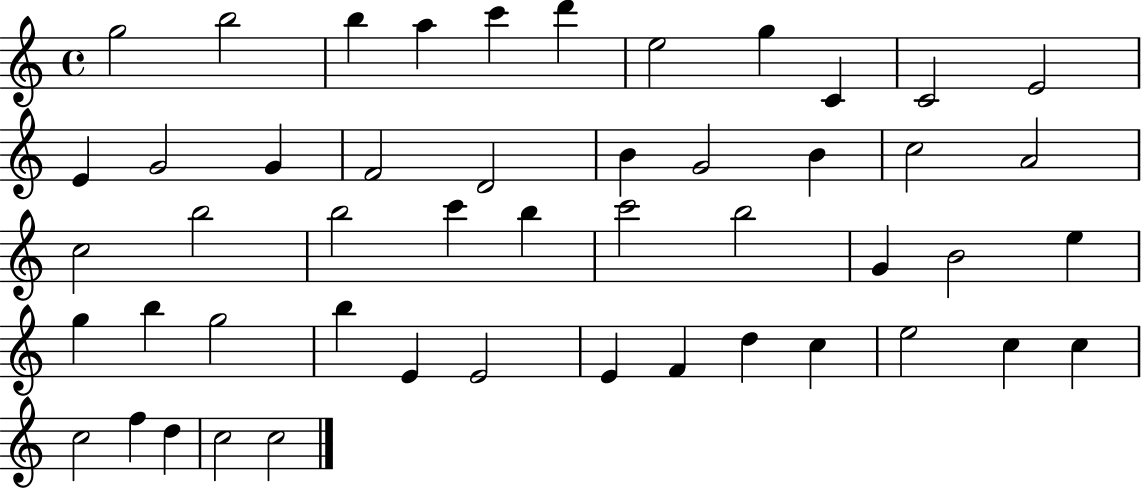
G5/h B5/h B5/q A5/q C6/q D6/q E5/h G5/q C4/q C4/h E4/h E4/q G4/h G4/q F4/h D4/h B4/q G4/h B4/q C5/h A4/h C5/h B5/h B5/h C6/q B5/q C6/h B5/h G4/q B4/h E5/q G5/q B5/q G5/h B5/q E4/q E4/h E4/q F4/q D5/q C5/q E5/h C5/q C5/q C5/h F5/q D5/q C5/h C5/h